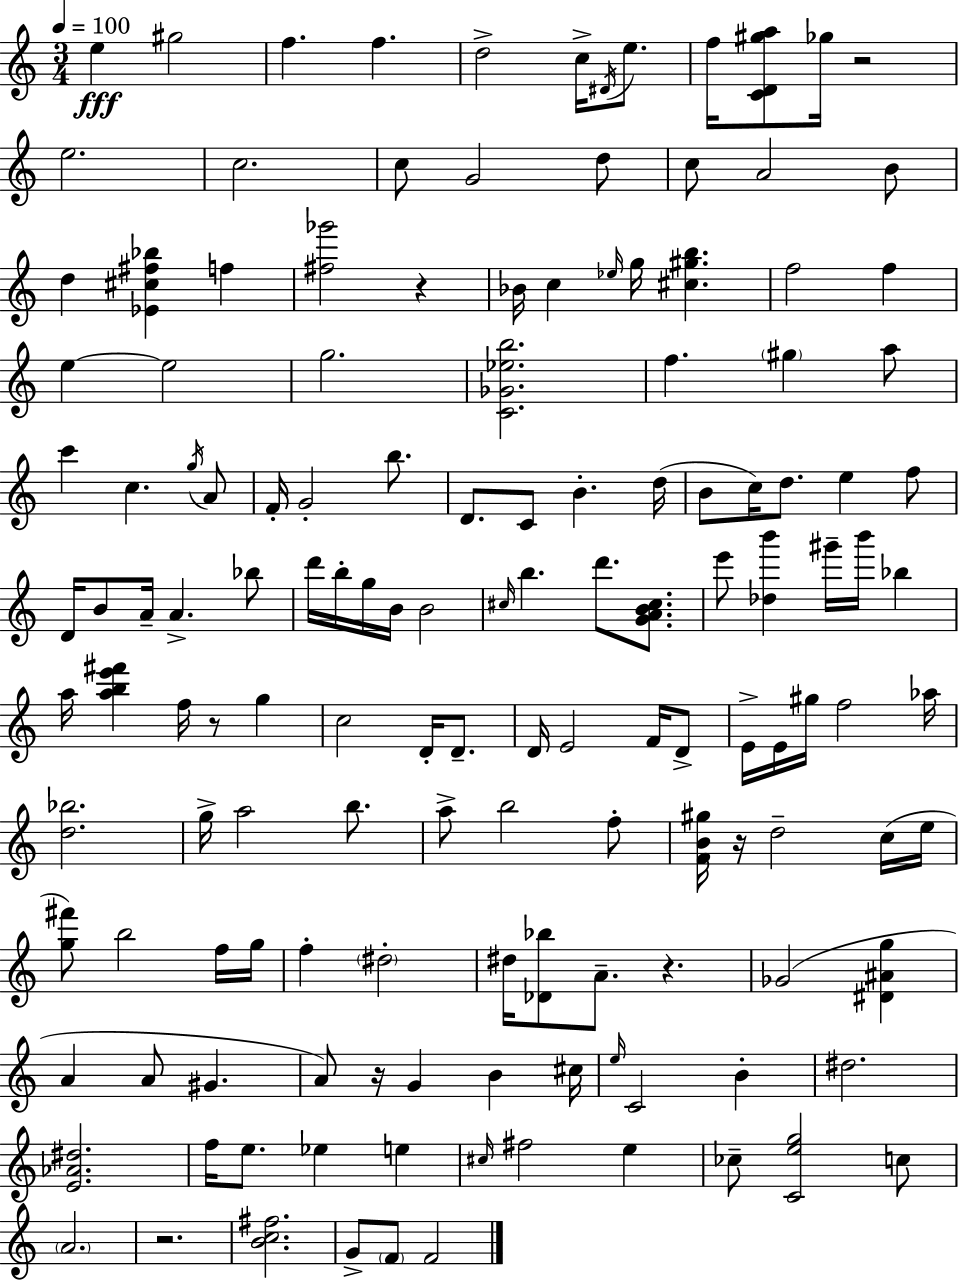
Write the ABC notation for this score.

X:1
T:
M:3/4
L:1/8
Q:1/4=100
K:Am
!fff!e2 ^g4 | f3 f3 | !accent!d4 !accent!c/2 {/^D/2} e3/2 | f/2 [CD^ga] _g/2 z4 |
e6 | c6 | c G4 d | c A4 B |
d2 [_E^c^f_b]2 =f2 | [^f_g']4 z2 | _B/2 c2 {_e/2} g/2 [^c^g=b]3 | f4 f2 |
e2- e4 | g6 | [C_G_eb]6 | f3 ^g2 a |
c'2 c3 {/g/2} A | .F/2 .G4 b3/2 | D3/2 C .B3 (d/2 | B c/2) d3/2 e2 f |
D/2 B !tenuto!A/2 !accent!A3 _b | d'/2 .b/2 g/2 B/2 B4 | {^c/2} b3 d'3/2 [GAB^c]3/2 | e' [_db']2 !tenuto!^g'/2 b'/2 _b2 |
a/2 [abe'^f']2 =f/2 z g2 | c4 .D/2 !tenuto!D3/2 | D/2 E4 F/2 !accent!D | !accent!E/2 E/2 ^g/2 f4 _a/2 |
[d_b]6 | !accent!g/2 a4 b3/2 | !accent!a b4 .f | [FB^g]/2 z/2 !tenuto!d4 (c/2 e/2 |
[g^f']) b4 =f/2 g/2 | .f2 .^d4 | ^d/2 [_D_b] !tenuto!A3/2 z3 | (_G4 [^D^A=g]2 |
A2 A ^G3 | A) z/2 G2 B2 ^c/2 | {e/2} C4 .B2 | ^d6 |
[E_A^d]6 | f/2 e3/2 _e2 =e2 | {^c/2} ^f4 e2 | !tenuto!_c [=Ceg]4 =c |
A6 | z6 | [Bc^f]6 | !accent!G F F4 |]